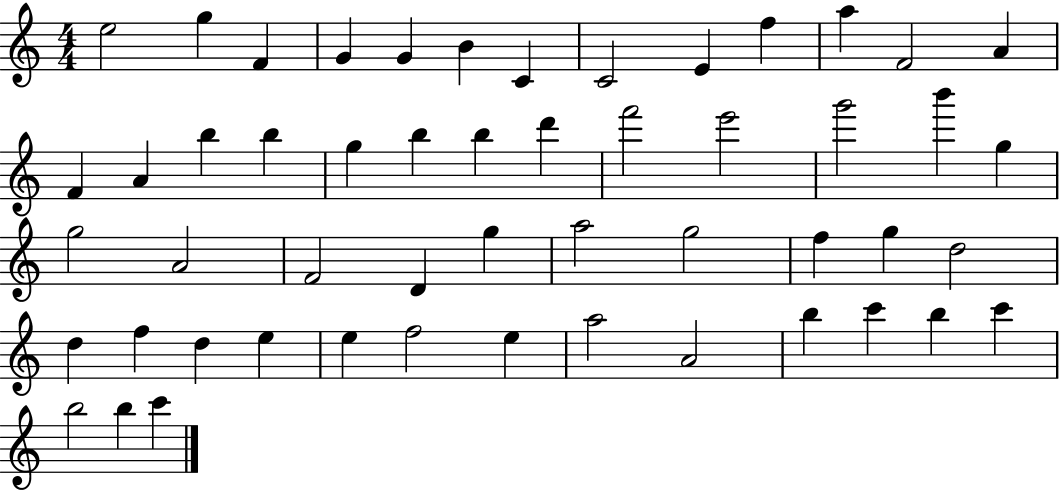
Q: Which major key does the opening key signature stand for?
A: C major